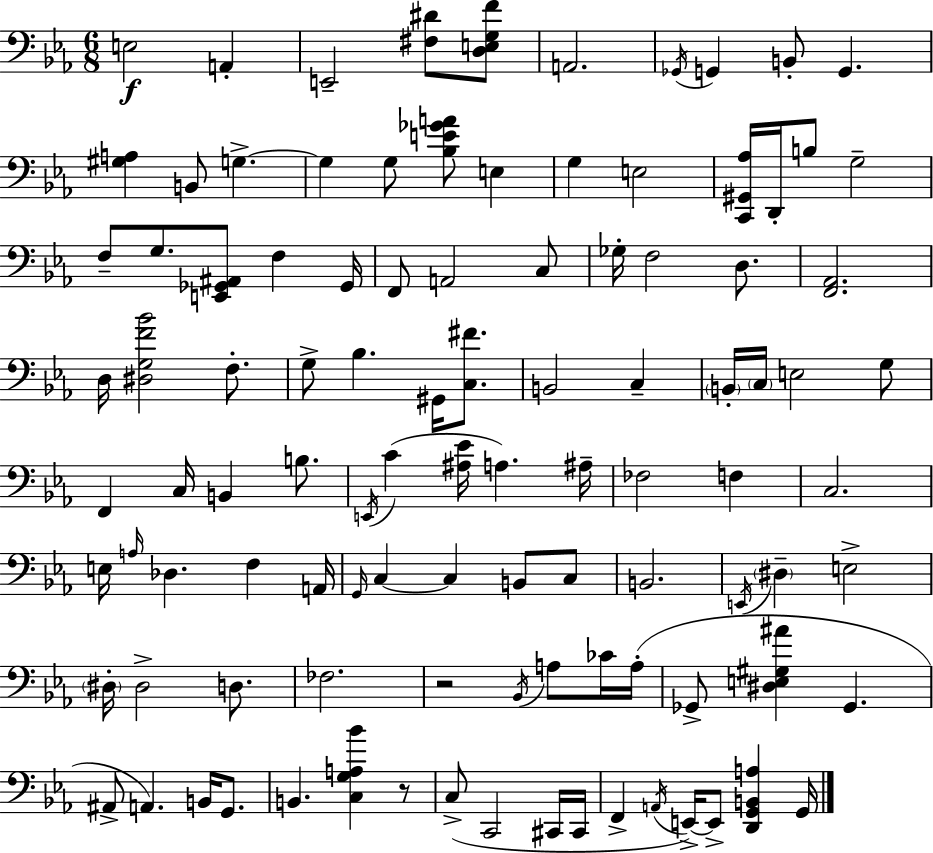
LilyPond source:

{
  \clef bass
  \numericTimeSignature
  \time 6/8
  \key ees \major
  e2\f a,4-. | e,2-- <fis dis'>8 <d e g f'>8 | a,2. | \acciaccatura { ges,16 } g,4 b,8-. g,4. | \break <gis a>4 b,8 g4.->~ | g4 g8 <bes e' ges' a'>8 e4 | g4 e2 | <c, gis, aes>16 d,16-. b8 g2-- | \break f8-- g8. <e, ges, ais,>8 f4 ges,16 | f,8 a,2 c8 | ges16-. f2 d8. | <f, aes,>2. | \break d16 <dis g f' bes'>2 f8.-. | g8-> bes4. gis,16 <c fis'>8. | b,2 c4-- | \parenthesize b,16-. \parenthesize c16 e2 g8 | \break f,4 c16 b,4 b8. | \acciaccatura { e,16 } c'4( <ais ees'>16 a4.) ais16-- | fes2 f4 | c2. | \break e16 \grace { a16 } des4. f4 a,16 | \grace { g,16 } c4~ c4 b,8 c8 | b,2. | \acciaccatura { e,16 } \parenthesize dis4-- e2-> | \break \parenthesize dis16-. dis2-> d8. | fes2. | r2 \acciaccatura { bes,16 } a8 ces'16 a16-.( | ges,8-> <dis e gis ais'>4 ges,4. | \break ais,8-> a,4.) b,16 g,8. | b,4. <c g a bes'>4 r8 | c8->( c,2 cis,16 cis,16 | f,4-> \acciaccatura { a,16 }) e,16->~ e,8-> <d, g, b, a>4 g,16 | \break \bar "|."
}